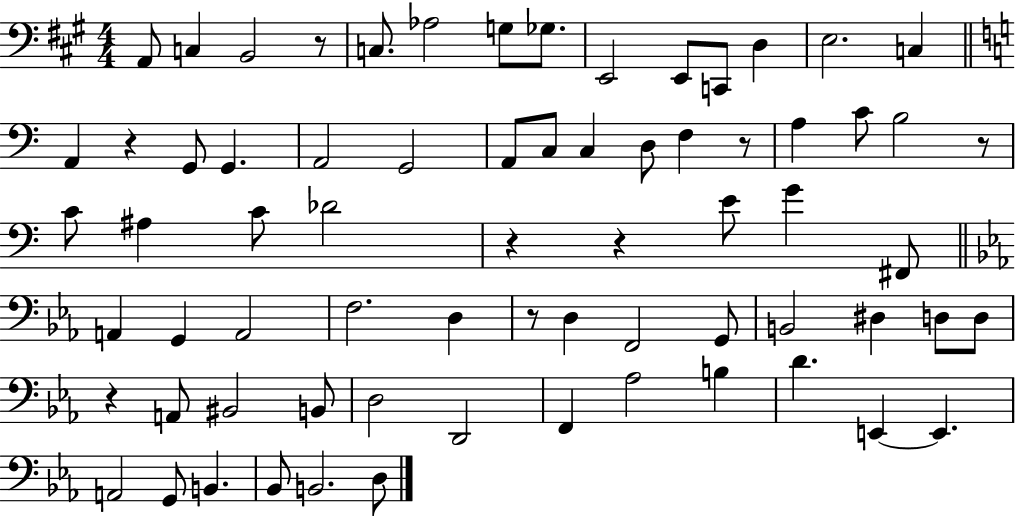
X:1
T:
M:4/4
L:1/8
K:A clef=bass
A,, =C,2 B,,4 z | =C,3/2 _A,4 =G, _G,3/2 | E,,4 E,, =C,, D,2 | E,6 =C,2 ||
K:C clef=bass
A,,2 z2 G,, G,,3 | A,,4 G,,4 | A,, C, C,2 D, F,2 z | A,2 C B,4 z |
C ^A,2 C _D4 | z2 z2 E G2 ^F,, ||
K:Eb clef=bass
=A,,2 G,,2 =A,,4 | F,6 D,2 | z D,2 F,,4 G,, | =B,,4 ^D,2 =D, =D, |
z2 =A,, ^B,,4 =B,, | D,4 D,,4 | F,,2 A,4 =B,2 | D3 =E,,2- =E,,3 |
=A,,4 G,, =B,,3 | B,, =B,,6 D, |]